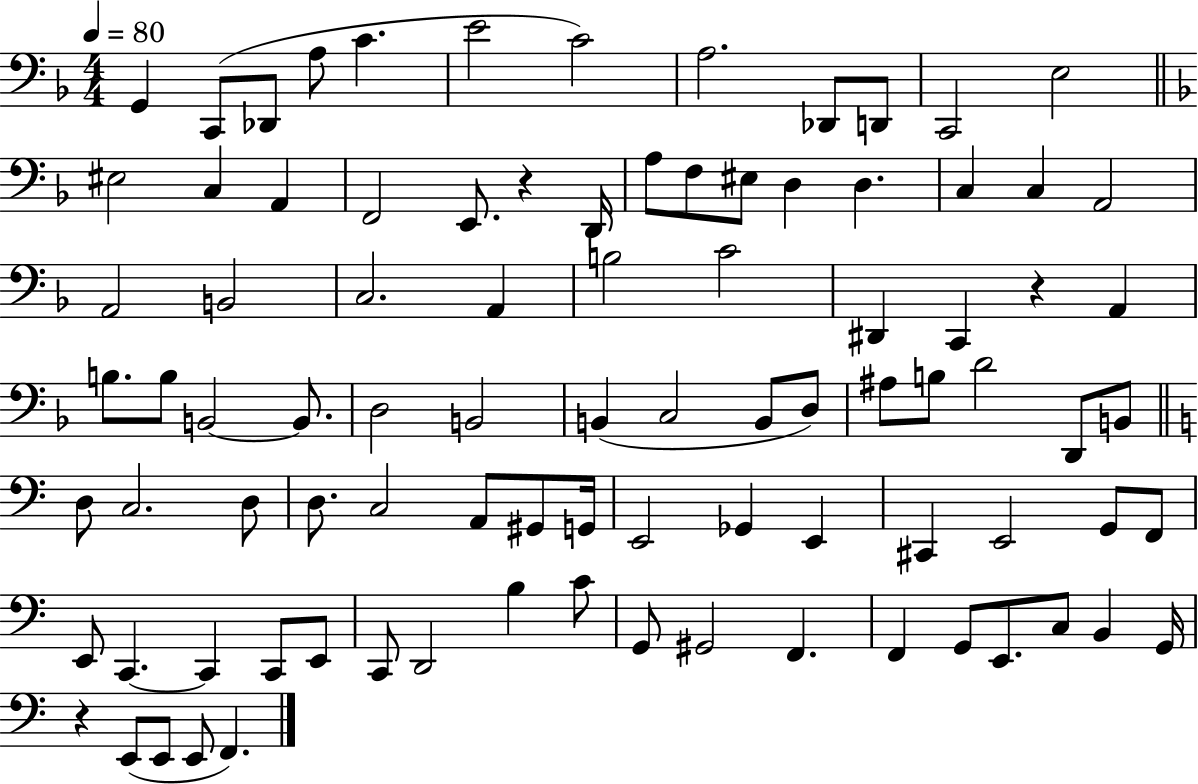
G2/q C2/e Db2/e A3/e C4/q. E4/h C4/h A3/h. Db2/e D2/e C2/h E3/h E#3/h C3/q A2/q F2/h E2/e. R/q D2/s A3/e F3/e E#3/e D3/q D3/q. C3/q C3/q A2/h A2/h B2/h C3/h. A2/q B3/h C4/h D#2/q C2/q R/q A2/q B3/e. B3/e B2/h B2/e. D3/h B2/h B2/q C3/h B2/e D3/e A#3/e B3/e D4/h D2/e B2/e D3/e C3/h. D3/e D3/e. C3/h A2/e G#2/e G2/s E2/h Gb2/q E2/q C#2/q E2/h G2/e F2/e E2/e C2/q. C2/q C2/e E2/e C2/e D2/h B3/q C4/e G2/e G#2/h F2/q. F2/q G2/e E2/e. C3/e B2/q G2/s R/q E2/e E2/e E2/e F2/q.